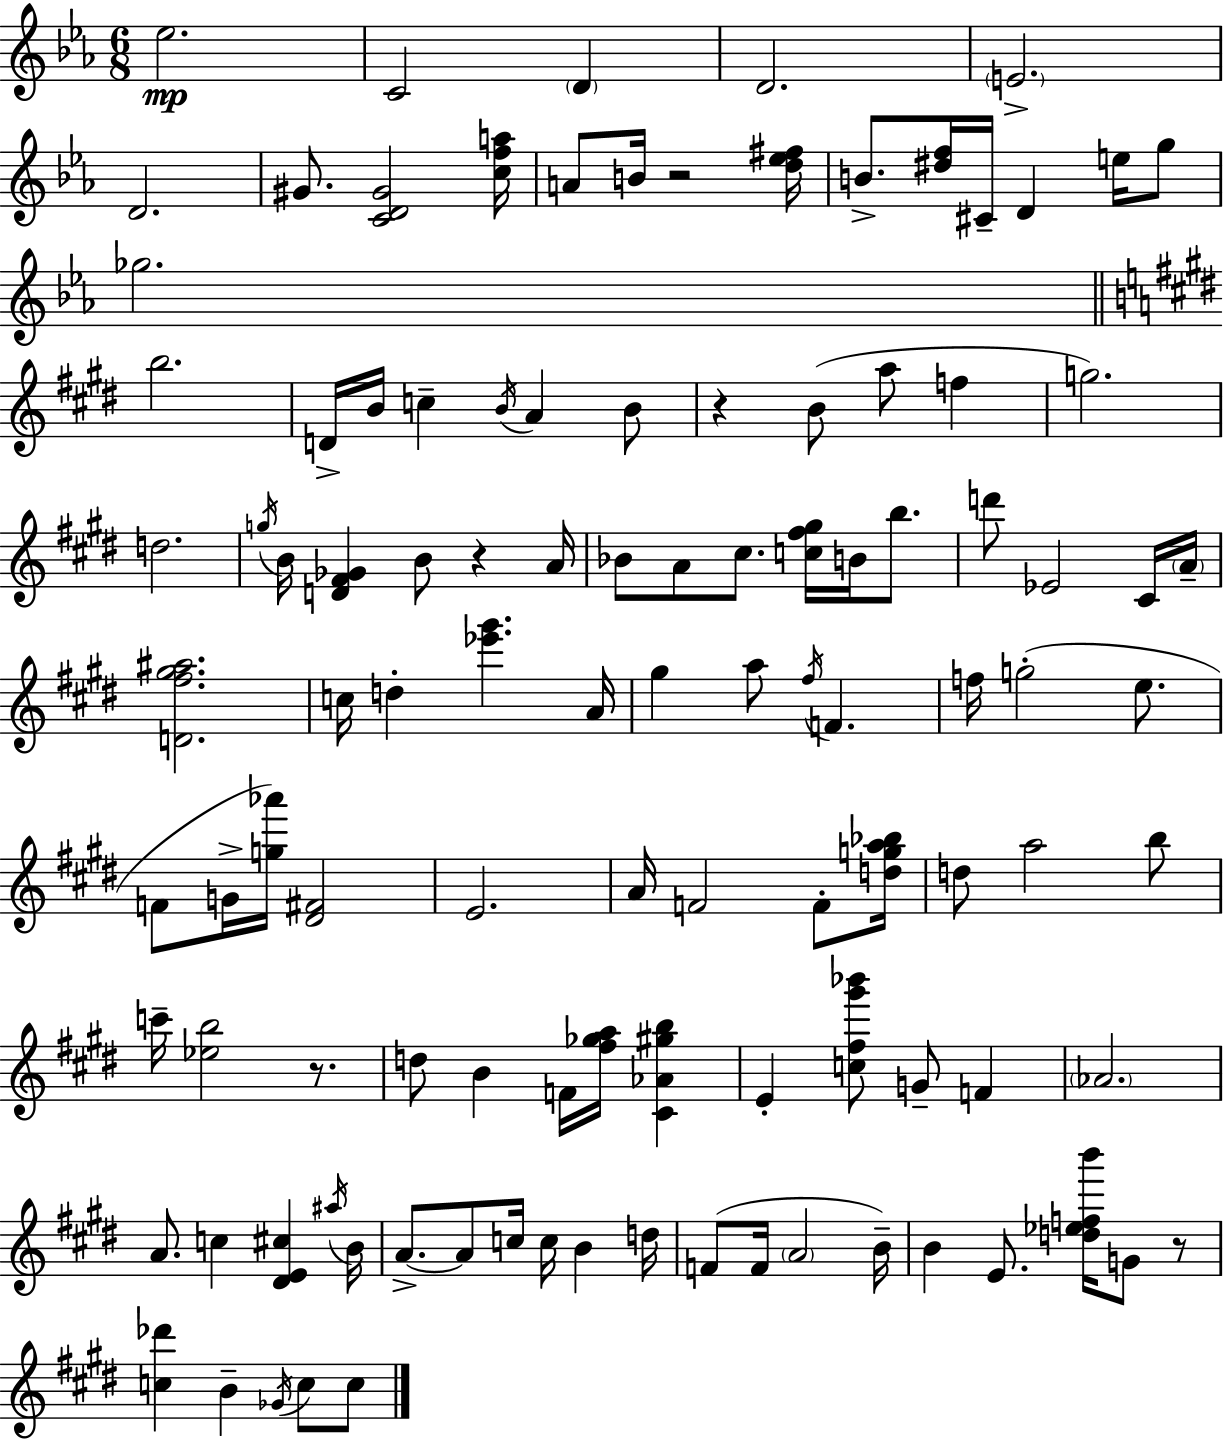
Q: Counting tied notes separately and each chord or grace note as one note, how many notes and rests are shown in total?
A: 111